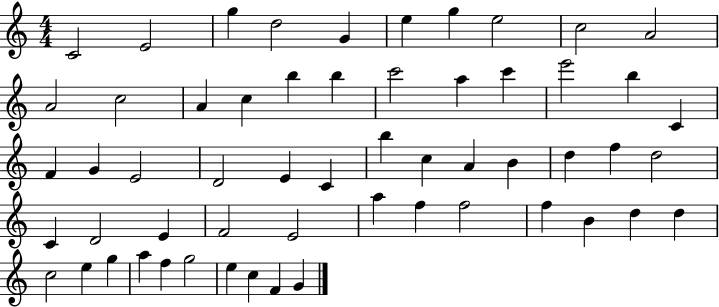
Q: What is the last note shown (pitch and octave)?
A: G4